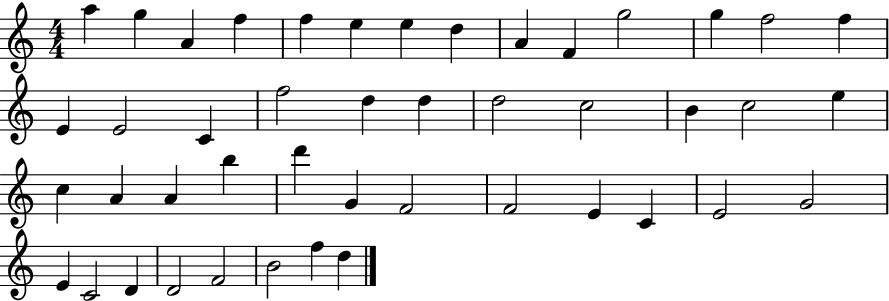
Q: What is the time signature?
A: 4/4